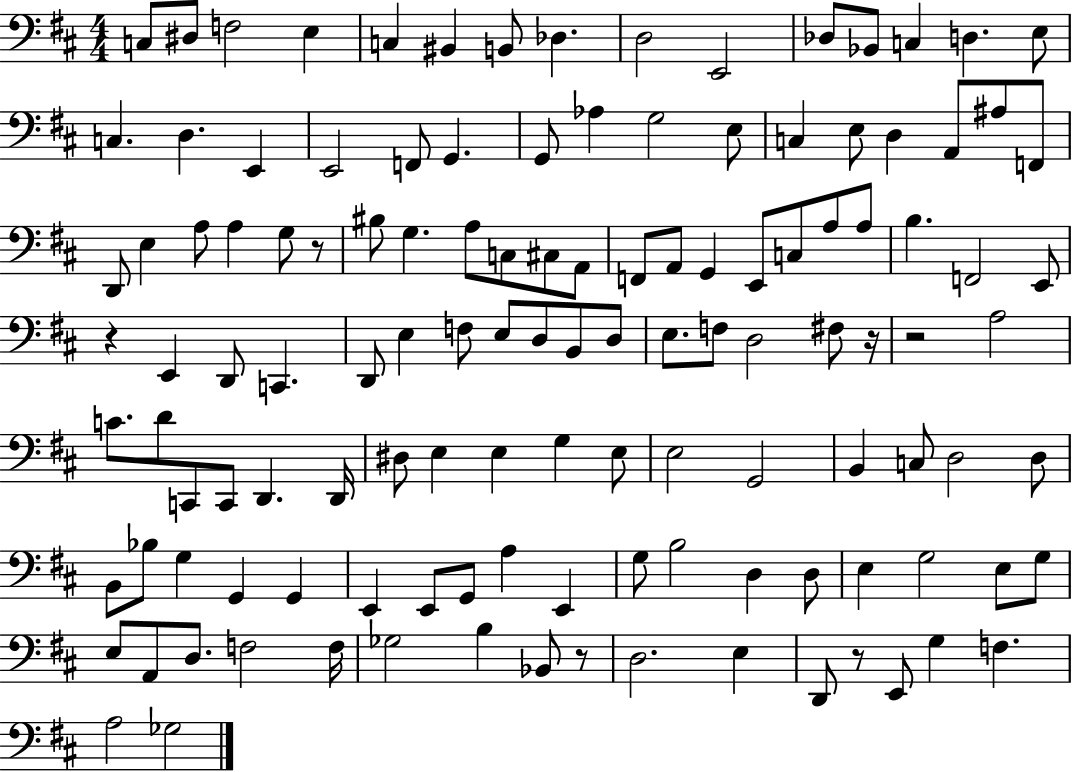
C3/e D#3/e F3/h E3/q C3/q B#2/q B2/e Db3/q. D3/h E2/h Db3/e Bb2/e C3/q D3/q. E3/e C3/q. D3/q. E2/q E2/h F2/e G2/q. G2/e Ab3/q G3/h E3/e C3/q E3/e D3/q A2/e A#3/e F2/e D2/e E3/q A3/e A3/q G3/e R/e B#3/e G3/q. A3/e C3/e C#3/e A2/e F2/e A2/e G2/q E2/e C3/e A3/e A3/e B3/q. F2/h E2/e R/q E2/q D2/e C2/q. D2/e E3/q F3/e E3/e D3/e B2/e D3/e E3/e. F3/e D3/h F#3/e R/s R/h A3/h C4/e. D4/e C2/e C2/e D2/q. D2/s D#3/e E3/q E3/q G3/q E3/e E3/h G2/h B2/q C3/e D3/h D3/e B2/e Bb3/e G3/q G2/q G2/q E2/q E2/e G2/e A3/q E2/q G3/e B3/h D3/q D3/e E3/q G3/h E3/e G3/e E3/e A2/e D3/e. F3/h F3/s Gb3/h B3/q Bb2/e R/e D3/h. E3/q D2/e R/e E2/e G3/q F3/q. A3/h Gb3/h